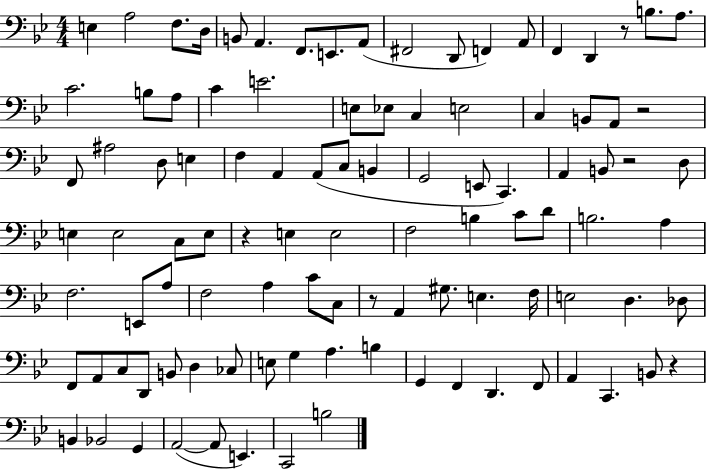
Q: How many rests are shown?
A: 6